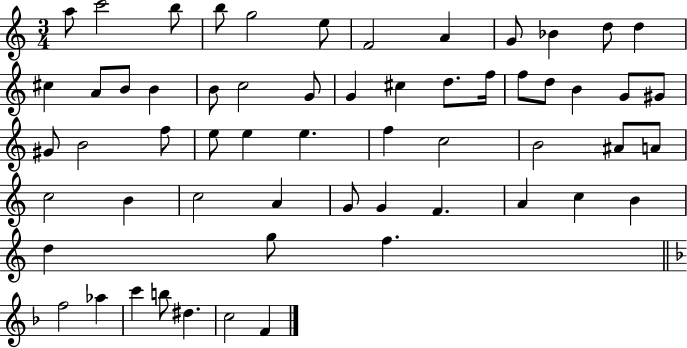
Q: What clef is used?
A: treble